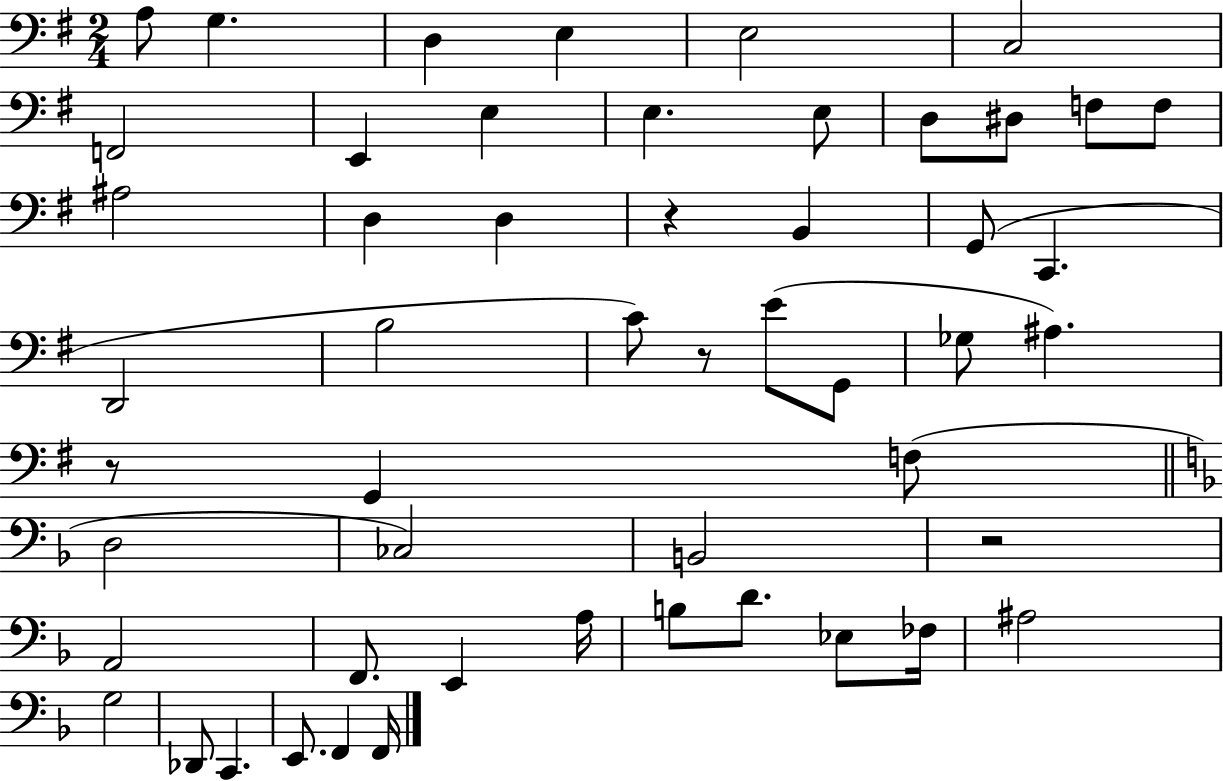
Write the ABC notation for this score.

X:1
T:
M:2/4
L:1/8
K:G clef=bass
A, G,3 | D,2 E,2 | E,4 | C,4 |
=F,,4 | E,,2 E,2 | E,3 E, | D, ^D, =F, =F, |
^A,4 | D,2 D,2 | z2 B,,2 | (G,, C,,3 |
D,,4 | B,4 | C) z (E G,, | _G, ^A,3) |
z G,,2 (=F, ||
K:F clef=bass
D,4 | _C,4) | =B,,4 | z4 |
A,,4 | F,,3/2 E,,2 A,/2 | =B, D3/2 _E, _F,/2 | ^A,4 |
G,4 | _D,, C,,3 | E,,3/2 F,,2 F,,/2 |]